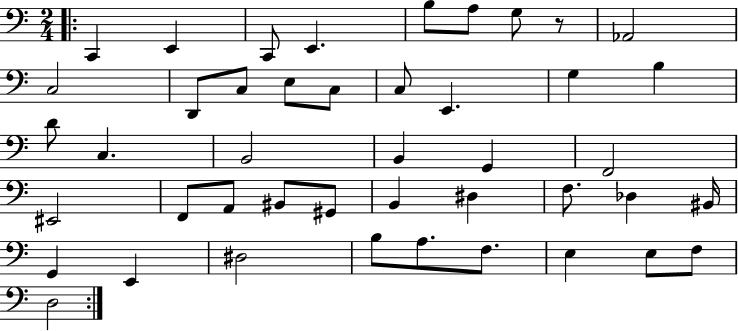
{
  \clef bass
  \numericTimeSignature
  \time 2/4
  \key c \major
  \repeat volta 2 { \bar ".|:" c,4 e,4 | c,8 e,4. | b8 a8 g8 r8 | aes,2 | \break c2 | d,8 c8 e8 c8 | c8 e,4. | g4 b4 | \break d'8 c4. | b,2 | b,4 g,4 | f,2 | \break eis,2 | f,8 a,8 bis,8 gis,8 | b,4 dis4 | f8. des4 bis,16 | \break g,4 e,4 | dis2 | b8 a8. f8. | e4 e8 f8 | \break d2 | }
}